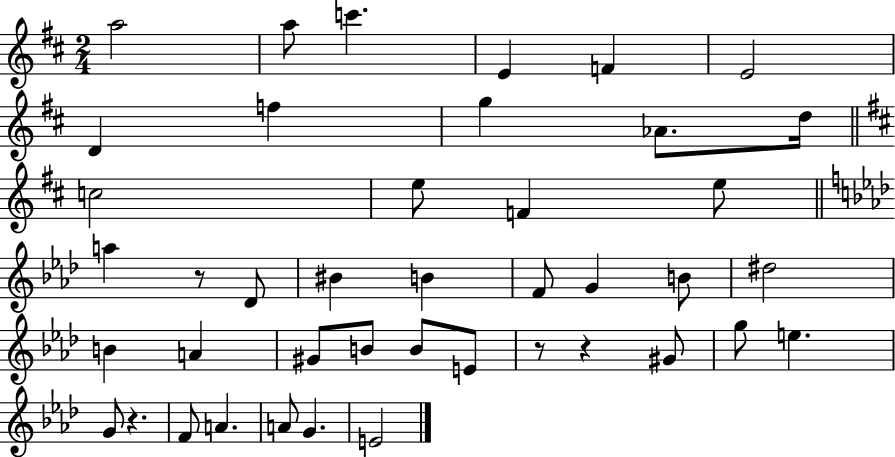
A5/h A5/e C6/q. E4/q F4/q E4/h D4/q F5/q G5/q Ab4/e. D5/s C5/h E5/e F4/q E5/e A5/q R/e Db4/e B#4/q B4/q F4/e G4/q B4/e D#5/h B4/q A4/q G#4/e B4/e B4/e E4/e R/e R/q G#4/e G5/e E5/q. G4/e R/q. F4/e A4/q. A4/e G4/q. E4/h